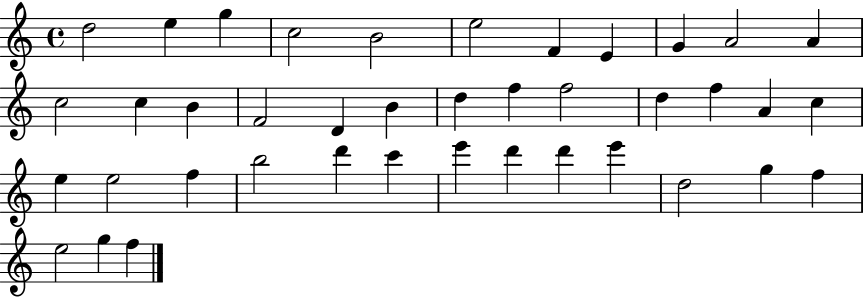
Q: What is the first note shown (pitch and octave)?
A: D5